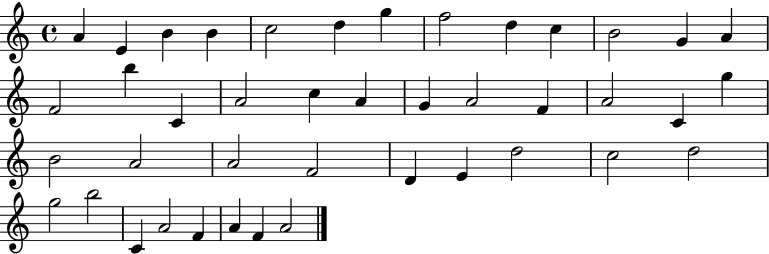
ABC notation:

X:1
T:
M:C
L:1/8
K:C
A2 E2 B2 B2 | c4 d2 g2 | f4 d2 c2 | B4 G2 A2 |
F4 b2 C2 | A4 c2 A2 | G2 A4 F2 | A4 C2 g2 |
B4 A4 | A4 F4 | D2 E2 d4 | c4 d4 |
g4 b4 | C2 A4 F2 | A2 F2 A4 |]